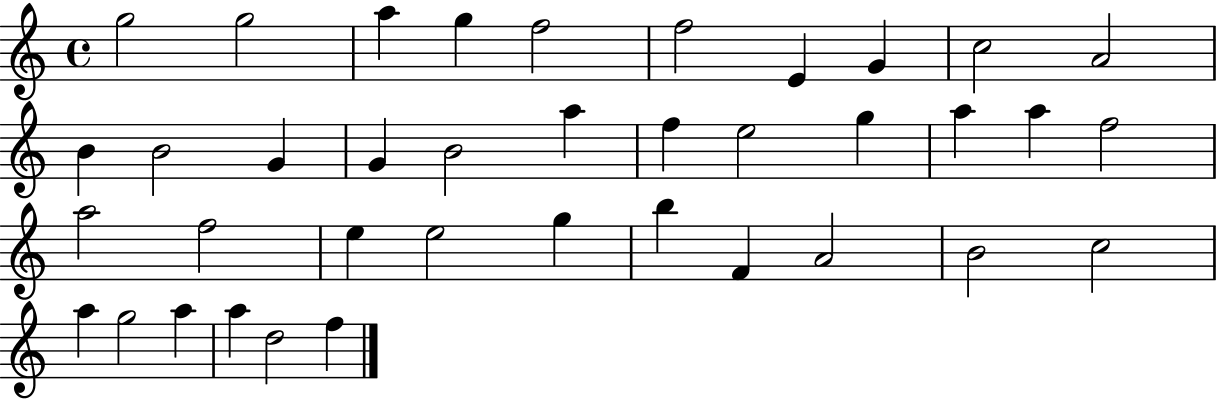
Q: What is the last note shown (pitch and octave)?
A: F5